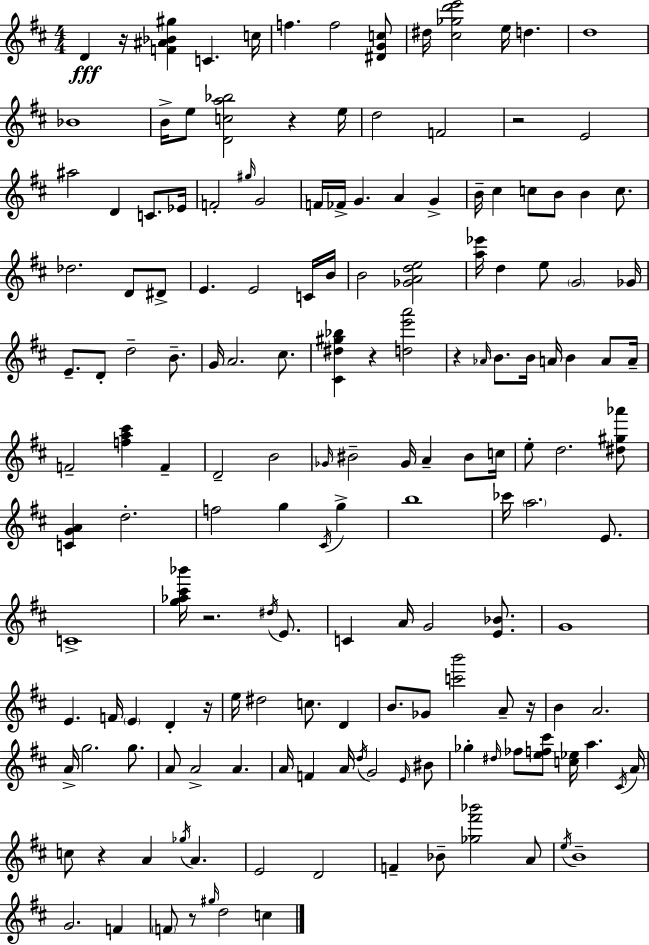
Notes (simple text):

D4/q R/s [F4,A#4,Bb4,G#5]/q C4/q. C5/s F5/q. F5/h [D#4,G4,C5]/e D#5/s [C#5,Gb5,D6,E6]/h E5/s D5/q. D5/w Bb4/w B4/s E5/e [D4,C5,A5,Bb5]/h R/q E5/s D5/h F4/h R/h E4/h A#5/h D4/q C4/e. Eb4/s F4/h {G#5/s} G4/h F4/s Fb4/s G4/q. A4/q G4/q B4/s C#5/q C5/e B4/e B4/q C5/e. Db5/h. D4/e D#4/e E4/q. E4/h C4/s B4/s B4/h [Gb4,A4,D5,E5]/h [A5,Eb6]/s D5/q E5/e G4/h Gb4/s E4/e. D4/e D5/h B4/e. G4/s A4/h. C#5/e. [C#4,D#5,G#5,Bb5]/q R/q [D5,E6,A6]/h R/q {Ab4/s} B4/e. B4/s A4/s B4/q A4/e A4/s F4/h [F5,A5,C#6]/q F4/q D4/h B4/h {Gb4/s} B#4/h Gb4/s A4/q B#4/e C5/s E5/e D5/h. [D#5,G#5,Ab6]/e [C4,G4,A4]/q D5/h. F5/h G5/q {C#4/s} G5/q B5/w Cb6/s A5/h. E4/e. C4/w [G5,Ab5,C#6,Bb6]/s R/h. {D#5/s} E4/e. C4/q A4/s G4/h [E4,Bb4]/e. G4/w E4/q. F4/s E4/q D4/q R/s E5/s D#5/h C5/e. D4/q B4/e. Gb4/e [C6,B6]/h A4/e R/s B4/q A4/h. A4/s G5/h. G5/e. A4/e A4/h A4/q. A4/s F4/q A4/s {D5/s} G4/h {E4/s} B#4/e Gb5/q {D#5/s} Fb5/e [E5,F5,C#6]/e [C5,Eb5]/s A5/q. {C#4/s} A4/s C5/e R/q A4/q {Gb5/s} A4/q. E4/h D4/h F4/q Bb4/e [Gb5,F#6,Bb6]/h A4/e {E5/s} B4/w G4/h. F4/q F4/e R/e {G#5/s} D5/h C5/q